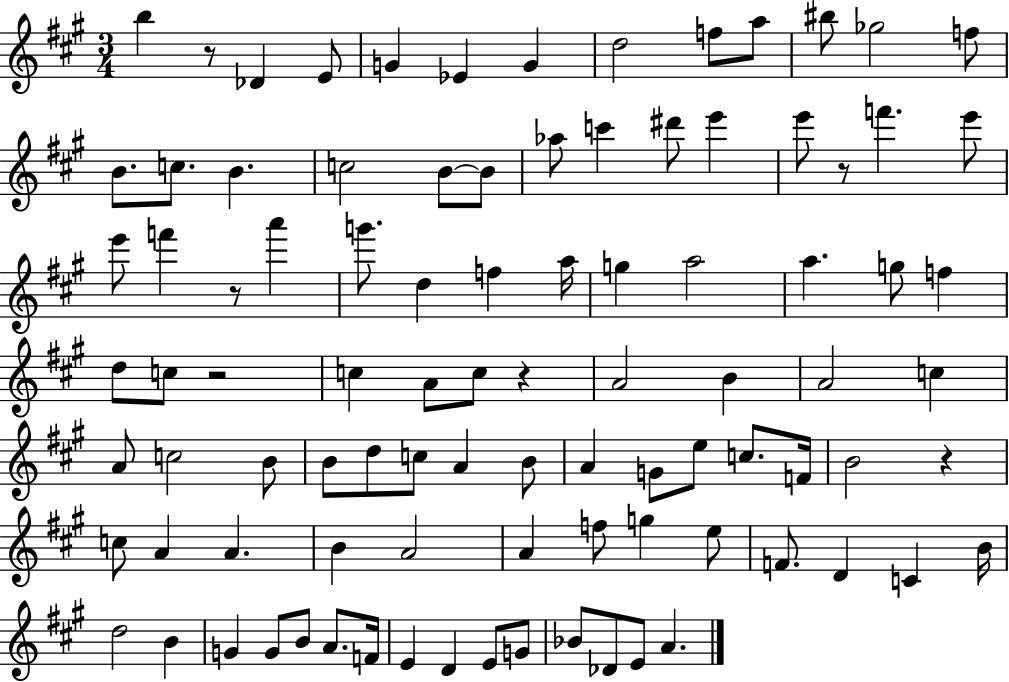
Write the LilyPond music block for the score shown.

{
  \clef treble
  \numericTimeSignature
  \time 3/4
  \key a \major
  b''4 r8 des'4 e'8 | g'4 ees'4 g'4 | d''2 f''8 a''8 | bis''8 ges''2 f''8 | \break b'8. c''8. b'4. | c''2 b'8~ b'8 | aes''8 c'''4 dis'''8 e'''4 | e'''8 r8 f'''4. e'''8 | \break e'''8 f'''4 r8 a'''4 | g'''8. d''4 f''4 a''16 | g''4 a''2 | a''4. g''8 f''4 | \break d''8 c''8 r2 | c''4 a'8 c''8 r4 | a'2 b'4 | a'2 c''4 | \break a'8 c''2 b'8 | b'8 d''8 c''8 a'4 b'8 | a'4 g'8 e''8 c''8. f'16 | b'2 r4 | \break c''8 a'4 a'4. | b'4 a'2 | a'4 f''8 g''4 e''8 | f'8. d'4 c'4 b'16 | \break d''2 b'4 | g'4 g'8 b'8 a'8. f'16 | e'4 d'4 e'8 g'8 | bes'8 des'8 e'8 a'4. | \break \bar "|."
}